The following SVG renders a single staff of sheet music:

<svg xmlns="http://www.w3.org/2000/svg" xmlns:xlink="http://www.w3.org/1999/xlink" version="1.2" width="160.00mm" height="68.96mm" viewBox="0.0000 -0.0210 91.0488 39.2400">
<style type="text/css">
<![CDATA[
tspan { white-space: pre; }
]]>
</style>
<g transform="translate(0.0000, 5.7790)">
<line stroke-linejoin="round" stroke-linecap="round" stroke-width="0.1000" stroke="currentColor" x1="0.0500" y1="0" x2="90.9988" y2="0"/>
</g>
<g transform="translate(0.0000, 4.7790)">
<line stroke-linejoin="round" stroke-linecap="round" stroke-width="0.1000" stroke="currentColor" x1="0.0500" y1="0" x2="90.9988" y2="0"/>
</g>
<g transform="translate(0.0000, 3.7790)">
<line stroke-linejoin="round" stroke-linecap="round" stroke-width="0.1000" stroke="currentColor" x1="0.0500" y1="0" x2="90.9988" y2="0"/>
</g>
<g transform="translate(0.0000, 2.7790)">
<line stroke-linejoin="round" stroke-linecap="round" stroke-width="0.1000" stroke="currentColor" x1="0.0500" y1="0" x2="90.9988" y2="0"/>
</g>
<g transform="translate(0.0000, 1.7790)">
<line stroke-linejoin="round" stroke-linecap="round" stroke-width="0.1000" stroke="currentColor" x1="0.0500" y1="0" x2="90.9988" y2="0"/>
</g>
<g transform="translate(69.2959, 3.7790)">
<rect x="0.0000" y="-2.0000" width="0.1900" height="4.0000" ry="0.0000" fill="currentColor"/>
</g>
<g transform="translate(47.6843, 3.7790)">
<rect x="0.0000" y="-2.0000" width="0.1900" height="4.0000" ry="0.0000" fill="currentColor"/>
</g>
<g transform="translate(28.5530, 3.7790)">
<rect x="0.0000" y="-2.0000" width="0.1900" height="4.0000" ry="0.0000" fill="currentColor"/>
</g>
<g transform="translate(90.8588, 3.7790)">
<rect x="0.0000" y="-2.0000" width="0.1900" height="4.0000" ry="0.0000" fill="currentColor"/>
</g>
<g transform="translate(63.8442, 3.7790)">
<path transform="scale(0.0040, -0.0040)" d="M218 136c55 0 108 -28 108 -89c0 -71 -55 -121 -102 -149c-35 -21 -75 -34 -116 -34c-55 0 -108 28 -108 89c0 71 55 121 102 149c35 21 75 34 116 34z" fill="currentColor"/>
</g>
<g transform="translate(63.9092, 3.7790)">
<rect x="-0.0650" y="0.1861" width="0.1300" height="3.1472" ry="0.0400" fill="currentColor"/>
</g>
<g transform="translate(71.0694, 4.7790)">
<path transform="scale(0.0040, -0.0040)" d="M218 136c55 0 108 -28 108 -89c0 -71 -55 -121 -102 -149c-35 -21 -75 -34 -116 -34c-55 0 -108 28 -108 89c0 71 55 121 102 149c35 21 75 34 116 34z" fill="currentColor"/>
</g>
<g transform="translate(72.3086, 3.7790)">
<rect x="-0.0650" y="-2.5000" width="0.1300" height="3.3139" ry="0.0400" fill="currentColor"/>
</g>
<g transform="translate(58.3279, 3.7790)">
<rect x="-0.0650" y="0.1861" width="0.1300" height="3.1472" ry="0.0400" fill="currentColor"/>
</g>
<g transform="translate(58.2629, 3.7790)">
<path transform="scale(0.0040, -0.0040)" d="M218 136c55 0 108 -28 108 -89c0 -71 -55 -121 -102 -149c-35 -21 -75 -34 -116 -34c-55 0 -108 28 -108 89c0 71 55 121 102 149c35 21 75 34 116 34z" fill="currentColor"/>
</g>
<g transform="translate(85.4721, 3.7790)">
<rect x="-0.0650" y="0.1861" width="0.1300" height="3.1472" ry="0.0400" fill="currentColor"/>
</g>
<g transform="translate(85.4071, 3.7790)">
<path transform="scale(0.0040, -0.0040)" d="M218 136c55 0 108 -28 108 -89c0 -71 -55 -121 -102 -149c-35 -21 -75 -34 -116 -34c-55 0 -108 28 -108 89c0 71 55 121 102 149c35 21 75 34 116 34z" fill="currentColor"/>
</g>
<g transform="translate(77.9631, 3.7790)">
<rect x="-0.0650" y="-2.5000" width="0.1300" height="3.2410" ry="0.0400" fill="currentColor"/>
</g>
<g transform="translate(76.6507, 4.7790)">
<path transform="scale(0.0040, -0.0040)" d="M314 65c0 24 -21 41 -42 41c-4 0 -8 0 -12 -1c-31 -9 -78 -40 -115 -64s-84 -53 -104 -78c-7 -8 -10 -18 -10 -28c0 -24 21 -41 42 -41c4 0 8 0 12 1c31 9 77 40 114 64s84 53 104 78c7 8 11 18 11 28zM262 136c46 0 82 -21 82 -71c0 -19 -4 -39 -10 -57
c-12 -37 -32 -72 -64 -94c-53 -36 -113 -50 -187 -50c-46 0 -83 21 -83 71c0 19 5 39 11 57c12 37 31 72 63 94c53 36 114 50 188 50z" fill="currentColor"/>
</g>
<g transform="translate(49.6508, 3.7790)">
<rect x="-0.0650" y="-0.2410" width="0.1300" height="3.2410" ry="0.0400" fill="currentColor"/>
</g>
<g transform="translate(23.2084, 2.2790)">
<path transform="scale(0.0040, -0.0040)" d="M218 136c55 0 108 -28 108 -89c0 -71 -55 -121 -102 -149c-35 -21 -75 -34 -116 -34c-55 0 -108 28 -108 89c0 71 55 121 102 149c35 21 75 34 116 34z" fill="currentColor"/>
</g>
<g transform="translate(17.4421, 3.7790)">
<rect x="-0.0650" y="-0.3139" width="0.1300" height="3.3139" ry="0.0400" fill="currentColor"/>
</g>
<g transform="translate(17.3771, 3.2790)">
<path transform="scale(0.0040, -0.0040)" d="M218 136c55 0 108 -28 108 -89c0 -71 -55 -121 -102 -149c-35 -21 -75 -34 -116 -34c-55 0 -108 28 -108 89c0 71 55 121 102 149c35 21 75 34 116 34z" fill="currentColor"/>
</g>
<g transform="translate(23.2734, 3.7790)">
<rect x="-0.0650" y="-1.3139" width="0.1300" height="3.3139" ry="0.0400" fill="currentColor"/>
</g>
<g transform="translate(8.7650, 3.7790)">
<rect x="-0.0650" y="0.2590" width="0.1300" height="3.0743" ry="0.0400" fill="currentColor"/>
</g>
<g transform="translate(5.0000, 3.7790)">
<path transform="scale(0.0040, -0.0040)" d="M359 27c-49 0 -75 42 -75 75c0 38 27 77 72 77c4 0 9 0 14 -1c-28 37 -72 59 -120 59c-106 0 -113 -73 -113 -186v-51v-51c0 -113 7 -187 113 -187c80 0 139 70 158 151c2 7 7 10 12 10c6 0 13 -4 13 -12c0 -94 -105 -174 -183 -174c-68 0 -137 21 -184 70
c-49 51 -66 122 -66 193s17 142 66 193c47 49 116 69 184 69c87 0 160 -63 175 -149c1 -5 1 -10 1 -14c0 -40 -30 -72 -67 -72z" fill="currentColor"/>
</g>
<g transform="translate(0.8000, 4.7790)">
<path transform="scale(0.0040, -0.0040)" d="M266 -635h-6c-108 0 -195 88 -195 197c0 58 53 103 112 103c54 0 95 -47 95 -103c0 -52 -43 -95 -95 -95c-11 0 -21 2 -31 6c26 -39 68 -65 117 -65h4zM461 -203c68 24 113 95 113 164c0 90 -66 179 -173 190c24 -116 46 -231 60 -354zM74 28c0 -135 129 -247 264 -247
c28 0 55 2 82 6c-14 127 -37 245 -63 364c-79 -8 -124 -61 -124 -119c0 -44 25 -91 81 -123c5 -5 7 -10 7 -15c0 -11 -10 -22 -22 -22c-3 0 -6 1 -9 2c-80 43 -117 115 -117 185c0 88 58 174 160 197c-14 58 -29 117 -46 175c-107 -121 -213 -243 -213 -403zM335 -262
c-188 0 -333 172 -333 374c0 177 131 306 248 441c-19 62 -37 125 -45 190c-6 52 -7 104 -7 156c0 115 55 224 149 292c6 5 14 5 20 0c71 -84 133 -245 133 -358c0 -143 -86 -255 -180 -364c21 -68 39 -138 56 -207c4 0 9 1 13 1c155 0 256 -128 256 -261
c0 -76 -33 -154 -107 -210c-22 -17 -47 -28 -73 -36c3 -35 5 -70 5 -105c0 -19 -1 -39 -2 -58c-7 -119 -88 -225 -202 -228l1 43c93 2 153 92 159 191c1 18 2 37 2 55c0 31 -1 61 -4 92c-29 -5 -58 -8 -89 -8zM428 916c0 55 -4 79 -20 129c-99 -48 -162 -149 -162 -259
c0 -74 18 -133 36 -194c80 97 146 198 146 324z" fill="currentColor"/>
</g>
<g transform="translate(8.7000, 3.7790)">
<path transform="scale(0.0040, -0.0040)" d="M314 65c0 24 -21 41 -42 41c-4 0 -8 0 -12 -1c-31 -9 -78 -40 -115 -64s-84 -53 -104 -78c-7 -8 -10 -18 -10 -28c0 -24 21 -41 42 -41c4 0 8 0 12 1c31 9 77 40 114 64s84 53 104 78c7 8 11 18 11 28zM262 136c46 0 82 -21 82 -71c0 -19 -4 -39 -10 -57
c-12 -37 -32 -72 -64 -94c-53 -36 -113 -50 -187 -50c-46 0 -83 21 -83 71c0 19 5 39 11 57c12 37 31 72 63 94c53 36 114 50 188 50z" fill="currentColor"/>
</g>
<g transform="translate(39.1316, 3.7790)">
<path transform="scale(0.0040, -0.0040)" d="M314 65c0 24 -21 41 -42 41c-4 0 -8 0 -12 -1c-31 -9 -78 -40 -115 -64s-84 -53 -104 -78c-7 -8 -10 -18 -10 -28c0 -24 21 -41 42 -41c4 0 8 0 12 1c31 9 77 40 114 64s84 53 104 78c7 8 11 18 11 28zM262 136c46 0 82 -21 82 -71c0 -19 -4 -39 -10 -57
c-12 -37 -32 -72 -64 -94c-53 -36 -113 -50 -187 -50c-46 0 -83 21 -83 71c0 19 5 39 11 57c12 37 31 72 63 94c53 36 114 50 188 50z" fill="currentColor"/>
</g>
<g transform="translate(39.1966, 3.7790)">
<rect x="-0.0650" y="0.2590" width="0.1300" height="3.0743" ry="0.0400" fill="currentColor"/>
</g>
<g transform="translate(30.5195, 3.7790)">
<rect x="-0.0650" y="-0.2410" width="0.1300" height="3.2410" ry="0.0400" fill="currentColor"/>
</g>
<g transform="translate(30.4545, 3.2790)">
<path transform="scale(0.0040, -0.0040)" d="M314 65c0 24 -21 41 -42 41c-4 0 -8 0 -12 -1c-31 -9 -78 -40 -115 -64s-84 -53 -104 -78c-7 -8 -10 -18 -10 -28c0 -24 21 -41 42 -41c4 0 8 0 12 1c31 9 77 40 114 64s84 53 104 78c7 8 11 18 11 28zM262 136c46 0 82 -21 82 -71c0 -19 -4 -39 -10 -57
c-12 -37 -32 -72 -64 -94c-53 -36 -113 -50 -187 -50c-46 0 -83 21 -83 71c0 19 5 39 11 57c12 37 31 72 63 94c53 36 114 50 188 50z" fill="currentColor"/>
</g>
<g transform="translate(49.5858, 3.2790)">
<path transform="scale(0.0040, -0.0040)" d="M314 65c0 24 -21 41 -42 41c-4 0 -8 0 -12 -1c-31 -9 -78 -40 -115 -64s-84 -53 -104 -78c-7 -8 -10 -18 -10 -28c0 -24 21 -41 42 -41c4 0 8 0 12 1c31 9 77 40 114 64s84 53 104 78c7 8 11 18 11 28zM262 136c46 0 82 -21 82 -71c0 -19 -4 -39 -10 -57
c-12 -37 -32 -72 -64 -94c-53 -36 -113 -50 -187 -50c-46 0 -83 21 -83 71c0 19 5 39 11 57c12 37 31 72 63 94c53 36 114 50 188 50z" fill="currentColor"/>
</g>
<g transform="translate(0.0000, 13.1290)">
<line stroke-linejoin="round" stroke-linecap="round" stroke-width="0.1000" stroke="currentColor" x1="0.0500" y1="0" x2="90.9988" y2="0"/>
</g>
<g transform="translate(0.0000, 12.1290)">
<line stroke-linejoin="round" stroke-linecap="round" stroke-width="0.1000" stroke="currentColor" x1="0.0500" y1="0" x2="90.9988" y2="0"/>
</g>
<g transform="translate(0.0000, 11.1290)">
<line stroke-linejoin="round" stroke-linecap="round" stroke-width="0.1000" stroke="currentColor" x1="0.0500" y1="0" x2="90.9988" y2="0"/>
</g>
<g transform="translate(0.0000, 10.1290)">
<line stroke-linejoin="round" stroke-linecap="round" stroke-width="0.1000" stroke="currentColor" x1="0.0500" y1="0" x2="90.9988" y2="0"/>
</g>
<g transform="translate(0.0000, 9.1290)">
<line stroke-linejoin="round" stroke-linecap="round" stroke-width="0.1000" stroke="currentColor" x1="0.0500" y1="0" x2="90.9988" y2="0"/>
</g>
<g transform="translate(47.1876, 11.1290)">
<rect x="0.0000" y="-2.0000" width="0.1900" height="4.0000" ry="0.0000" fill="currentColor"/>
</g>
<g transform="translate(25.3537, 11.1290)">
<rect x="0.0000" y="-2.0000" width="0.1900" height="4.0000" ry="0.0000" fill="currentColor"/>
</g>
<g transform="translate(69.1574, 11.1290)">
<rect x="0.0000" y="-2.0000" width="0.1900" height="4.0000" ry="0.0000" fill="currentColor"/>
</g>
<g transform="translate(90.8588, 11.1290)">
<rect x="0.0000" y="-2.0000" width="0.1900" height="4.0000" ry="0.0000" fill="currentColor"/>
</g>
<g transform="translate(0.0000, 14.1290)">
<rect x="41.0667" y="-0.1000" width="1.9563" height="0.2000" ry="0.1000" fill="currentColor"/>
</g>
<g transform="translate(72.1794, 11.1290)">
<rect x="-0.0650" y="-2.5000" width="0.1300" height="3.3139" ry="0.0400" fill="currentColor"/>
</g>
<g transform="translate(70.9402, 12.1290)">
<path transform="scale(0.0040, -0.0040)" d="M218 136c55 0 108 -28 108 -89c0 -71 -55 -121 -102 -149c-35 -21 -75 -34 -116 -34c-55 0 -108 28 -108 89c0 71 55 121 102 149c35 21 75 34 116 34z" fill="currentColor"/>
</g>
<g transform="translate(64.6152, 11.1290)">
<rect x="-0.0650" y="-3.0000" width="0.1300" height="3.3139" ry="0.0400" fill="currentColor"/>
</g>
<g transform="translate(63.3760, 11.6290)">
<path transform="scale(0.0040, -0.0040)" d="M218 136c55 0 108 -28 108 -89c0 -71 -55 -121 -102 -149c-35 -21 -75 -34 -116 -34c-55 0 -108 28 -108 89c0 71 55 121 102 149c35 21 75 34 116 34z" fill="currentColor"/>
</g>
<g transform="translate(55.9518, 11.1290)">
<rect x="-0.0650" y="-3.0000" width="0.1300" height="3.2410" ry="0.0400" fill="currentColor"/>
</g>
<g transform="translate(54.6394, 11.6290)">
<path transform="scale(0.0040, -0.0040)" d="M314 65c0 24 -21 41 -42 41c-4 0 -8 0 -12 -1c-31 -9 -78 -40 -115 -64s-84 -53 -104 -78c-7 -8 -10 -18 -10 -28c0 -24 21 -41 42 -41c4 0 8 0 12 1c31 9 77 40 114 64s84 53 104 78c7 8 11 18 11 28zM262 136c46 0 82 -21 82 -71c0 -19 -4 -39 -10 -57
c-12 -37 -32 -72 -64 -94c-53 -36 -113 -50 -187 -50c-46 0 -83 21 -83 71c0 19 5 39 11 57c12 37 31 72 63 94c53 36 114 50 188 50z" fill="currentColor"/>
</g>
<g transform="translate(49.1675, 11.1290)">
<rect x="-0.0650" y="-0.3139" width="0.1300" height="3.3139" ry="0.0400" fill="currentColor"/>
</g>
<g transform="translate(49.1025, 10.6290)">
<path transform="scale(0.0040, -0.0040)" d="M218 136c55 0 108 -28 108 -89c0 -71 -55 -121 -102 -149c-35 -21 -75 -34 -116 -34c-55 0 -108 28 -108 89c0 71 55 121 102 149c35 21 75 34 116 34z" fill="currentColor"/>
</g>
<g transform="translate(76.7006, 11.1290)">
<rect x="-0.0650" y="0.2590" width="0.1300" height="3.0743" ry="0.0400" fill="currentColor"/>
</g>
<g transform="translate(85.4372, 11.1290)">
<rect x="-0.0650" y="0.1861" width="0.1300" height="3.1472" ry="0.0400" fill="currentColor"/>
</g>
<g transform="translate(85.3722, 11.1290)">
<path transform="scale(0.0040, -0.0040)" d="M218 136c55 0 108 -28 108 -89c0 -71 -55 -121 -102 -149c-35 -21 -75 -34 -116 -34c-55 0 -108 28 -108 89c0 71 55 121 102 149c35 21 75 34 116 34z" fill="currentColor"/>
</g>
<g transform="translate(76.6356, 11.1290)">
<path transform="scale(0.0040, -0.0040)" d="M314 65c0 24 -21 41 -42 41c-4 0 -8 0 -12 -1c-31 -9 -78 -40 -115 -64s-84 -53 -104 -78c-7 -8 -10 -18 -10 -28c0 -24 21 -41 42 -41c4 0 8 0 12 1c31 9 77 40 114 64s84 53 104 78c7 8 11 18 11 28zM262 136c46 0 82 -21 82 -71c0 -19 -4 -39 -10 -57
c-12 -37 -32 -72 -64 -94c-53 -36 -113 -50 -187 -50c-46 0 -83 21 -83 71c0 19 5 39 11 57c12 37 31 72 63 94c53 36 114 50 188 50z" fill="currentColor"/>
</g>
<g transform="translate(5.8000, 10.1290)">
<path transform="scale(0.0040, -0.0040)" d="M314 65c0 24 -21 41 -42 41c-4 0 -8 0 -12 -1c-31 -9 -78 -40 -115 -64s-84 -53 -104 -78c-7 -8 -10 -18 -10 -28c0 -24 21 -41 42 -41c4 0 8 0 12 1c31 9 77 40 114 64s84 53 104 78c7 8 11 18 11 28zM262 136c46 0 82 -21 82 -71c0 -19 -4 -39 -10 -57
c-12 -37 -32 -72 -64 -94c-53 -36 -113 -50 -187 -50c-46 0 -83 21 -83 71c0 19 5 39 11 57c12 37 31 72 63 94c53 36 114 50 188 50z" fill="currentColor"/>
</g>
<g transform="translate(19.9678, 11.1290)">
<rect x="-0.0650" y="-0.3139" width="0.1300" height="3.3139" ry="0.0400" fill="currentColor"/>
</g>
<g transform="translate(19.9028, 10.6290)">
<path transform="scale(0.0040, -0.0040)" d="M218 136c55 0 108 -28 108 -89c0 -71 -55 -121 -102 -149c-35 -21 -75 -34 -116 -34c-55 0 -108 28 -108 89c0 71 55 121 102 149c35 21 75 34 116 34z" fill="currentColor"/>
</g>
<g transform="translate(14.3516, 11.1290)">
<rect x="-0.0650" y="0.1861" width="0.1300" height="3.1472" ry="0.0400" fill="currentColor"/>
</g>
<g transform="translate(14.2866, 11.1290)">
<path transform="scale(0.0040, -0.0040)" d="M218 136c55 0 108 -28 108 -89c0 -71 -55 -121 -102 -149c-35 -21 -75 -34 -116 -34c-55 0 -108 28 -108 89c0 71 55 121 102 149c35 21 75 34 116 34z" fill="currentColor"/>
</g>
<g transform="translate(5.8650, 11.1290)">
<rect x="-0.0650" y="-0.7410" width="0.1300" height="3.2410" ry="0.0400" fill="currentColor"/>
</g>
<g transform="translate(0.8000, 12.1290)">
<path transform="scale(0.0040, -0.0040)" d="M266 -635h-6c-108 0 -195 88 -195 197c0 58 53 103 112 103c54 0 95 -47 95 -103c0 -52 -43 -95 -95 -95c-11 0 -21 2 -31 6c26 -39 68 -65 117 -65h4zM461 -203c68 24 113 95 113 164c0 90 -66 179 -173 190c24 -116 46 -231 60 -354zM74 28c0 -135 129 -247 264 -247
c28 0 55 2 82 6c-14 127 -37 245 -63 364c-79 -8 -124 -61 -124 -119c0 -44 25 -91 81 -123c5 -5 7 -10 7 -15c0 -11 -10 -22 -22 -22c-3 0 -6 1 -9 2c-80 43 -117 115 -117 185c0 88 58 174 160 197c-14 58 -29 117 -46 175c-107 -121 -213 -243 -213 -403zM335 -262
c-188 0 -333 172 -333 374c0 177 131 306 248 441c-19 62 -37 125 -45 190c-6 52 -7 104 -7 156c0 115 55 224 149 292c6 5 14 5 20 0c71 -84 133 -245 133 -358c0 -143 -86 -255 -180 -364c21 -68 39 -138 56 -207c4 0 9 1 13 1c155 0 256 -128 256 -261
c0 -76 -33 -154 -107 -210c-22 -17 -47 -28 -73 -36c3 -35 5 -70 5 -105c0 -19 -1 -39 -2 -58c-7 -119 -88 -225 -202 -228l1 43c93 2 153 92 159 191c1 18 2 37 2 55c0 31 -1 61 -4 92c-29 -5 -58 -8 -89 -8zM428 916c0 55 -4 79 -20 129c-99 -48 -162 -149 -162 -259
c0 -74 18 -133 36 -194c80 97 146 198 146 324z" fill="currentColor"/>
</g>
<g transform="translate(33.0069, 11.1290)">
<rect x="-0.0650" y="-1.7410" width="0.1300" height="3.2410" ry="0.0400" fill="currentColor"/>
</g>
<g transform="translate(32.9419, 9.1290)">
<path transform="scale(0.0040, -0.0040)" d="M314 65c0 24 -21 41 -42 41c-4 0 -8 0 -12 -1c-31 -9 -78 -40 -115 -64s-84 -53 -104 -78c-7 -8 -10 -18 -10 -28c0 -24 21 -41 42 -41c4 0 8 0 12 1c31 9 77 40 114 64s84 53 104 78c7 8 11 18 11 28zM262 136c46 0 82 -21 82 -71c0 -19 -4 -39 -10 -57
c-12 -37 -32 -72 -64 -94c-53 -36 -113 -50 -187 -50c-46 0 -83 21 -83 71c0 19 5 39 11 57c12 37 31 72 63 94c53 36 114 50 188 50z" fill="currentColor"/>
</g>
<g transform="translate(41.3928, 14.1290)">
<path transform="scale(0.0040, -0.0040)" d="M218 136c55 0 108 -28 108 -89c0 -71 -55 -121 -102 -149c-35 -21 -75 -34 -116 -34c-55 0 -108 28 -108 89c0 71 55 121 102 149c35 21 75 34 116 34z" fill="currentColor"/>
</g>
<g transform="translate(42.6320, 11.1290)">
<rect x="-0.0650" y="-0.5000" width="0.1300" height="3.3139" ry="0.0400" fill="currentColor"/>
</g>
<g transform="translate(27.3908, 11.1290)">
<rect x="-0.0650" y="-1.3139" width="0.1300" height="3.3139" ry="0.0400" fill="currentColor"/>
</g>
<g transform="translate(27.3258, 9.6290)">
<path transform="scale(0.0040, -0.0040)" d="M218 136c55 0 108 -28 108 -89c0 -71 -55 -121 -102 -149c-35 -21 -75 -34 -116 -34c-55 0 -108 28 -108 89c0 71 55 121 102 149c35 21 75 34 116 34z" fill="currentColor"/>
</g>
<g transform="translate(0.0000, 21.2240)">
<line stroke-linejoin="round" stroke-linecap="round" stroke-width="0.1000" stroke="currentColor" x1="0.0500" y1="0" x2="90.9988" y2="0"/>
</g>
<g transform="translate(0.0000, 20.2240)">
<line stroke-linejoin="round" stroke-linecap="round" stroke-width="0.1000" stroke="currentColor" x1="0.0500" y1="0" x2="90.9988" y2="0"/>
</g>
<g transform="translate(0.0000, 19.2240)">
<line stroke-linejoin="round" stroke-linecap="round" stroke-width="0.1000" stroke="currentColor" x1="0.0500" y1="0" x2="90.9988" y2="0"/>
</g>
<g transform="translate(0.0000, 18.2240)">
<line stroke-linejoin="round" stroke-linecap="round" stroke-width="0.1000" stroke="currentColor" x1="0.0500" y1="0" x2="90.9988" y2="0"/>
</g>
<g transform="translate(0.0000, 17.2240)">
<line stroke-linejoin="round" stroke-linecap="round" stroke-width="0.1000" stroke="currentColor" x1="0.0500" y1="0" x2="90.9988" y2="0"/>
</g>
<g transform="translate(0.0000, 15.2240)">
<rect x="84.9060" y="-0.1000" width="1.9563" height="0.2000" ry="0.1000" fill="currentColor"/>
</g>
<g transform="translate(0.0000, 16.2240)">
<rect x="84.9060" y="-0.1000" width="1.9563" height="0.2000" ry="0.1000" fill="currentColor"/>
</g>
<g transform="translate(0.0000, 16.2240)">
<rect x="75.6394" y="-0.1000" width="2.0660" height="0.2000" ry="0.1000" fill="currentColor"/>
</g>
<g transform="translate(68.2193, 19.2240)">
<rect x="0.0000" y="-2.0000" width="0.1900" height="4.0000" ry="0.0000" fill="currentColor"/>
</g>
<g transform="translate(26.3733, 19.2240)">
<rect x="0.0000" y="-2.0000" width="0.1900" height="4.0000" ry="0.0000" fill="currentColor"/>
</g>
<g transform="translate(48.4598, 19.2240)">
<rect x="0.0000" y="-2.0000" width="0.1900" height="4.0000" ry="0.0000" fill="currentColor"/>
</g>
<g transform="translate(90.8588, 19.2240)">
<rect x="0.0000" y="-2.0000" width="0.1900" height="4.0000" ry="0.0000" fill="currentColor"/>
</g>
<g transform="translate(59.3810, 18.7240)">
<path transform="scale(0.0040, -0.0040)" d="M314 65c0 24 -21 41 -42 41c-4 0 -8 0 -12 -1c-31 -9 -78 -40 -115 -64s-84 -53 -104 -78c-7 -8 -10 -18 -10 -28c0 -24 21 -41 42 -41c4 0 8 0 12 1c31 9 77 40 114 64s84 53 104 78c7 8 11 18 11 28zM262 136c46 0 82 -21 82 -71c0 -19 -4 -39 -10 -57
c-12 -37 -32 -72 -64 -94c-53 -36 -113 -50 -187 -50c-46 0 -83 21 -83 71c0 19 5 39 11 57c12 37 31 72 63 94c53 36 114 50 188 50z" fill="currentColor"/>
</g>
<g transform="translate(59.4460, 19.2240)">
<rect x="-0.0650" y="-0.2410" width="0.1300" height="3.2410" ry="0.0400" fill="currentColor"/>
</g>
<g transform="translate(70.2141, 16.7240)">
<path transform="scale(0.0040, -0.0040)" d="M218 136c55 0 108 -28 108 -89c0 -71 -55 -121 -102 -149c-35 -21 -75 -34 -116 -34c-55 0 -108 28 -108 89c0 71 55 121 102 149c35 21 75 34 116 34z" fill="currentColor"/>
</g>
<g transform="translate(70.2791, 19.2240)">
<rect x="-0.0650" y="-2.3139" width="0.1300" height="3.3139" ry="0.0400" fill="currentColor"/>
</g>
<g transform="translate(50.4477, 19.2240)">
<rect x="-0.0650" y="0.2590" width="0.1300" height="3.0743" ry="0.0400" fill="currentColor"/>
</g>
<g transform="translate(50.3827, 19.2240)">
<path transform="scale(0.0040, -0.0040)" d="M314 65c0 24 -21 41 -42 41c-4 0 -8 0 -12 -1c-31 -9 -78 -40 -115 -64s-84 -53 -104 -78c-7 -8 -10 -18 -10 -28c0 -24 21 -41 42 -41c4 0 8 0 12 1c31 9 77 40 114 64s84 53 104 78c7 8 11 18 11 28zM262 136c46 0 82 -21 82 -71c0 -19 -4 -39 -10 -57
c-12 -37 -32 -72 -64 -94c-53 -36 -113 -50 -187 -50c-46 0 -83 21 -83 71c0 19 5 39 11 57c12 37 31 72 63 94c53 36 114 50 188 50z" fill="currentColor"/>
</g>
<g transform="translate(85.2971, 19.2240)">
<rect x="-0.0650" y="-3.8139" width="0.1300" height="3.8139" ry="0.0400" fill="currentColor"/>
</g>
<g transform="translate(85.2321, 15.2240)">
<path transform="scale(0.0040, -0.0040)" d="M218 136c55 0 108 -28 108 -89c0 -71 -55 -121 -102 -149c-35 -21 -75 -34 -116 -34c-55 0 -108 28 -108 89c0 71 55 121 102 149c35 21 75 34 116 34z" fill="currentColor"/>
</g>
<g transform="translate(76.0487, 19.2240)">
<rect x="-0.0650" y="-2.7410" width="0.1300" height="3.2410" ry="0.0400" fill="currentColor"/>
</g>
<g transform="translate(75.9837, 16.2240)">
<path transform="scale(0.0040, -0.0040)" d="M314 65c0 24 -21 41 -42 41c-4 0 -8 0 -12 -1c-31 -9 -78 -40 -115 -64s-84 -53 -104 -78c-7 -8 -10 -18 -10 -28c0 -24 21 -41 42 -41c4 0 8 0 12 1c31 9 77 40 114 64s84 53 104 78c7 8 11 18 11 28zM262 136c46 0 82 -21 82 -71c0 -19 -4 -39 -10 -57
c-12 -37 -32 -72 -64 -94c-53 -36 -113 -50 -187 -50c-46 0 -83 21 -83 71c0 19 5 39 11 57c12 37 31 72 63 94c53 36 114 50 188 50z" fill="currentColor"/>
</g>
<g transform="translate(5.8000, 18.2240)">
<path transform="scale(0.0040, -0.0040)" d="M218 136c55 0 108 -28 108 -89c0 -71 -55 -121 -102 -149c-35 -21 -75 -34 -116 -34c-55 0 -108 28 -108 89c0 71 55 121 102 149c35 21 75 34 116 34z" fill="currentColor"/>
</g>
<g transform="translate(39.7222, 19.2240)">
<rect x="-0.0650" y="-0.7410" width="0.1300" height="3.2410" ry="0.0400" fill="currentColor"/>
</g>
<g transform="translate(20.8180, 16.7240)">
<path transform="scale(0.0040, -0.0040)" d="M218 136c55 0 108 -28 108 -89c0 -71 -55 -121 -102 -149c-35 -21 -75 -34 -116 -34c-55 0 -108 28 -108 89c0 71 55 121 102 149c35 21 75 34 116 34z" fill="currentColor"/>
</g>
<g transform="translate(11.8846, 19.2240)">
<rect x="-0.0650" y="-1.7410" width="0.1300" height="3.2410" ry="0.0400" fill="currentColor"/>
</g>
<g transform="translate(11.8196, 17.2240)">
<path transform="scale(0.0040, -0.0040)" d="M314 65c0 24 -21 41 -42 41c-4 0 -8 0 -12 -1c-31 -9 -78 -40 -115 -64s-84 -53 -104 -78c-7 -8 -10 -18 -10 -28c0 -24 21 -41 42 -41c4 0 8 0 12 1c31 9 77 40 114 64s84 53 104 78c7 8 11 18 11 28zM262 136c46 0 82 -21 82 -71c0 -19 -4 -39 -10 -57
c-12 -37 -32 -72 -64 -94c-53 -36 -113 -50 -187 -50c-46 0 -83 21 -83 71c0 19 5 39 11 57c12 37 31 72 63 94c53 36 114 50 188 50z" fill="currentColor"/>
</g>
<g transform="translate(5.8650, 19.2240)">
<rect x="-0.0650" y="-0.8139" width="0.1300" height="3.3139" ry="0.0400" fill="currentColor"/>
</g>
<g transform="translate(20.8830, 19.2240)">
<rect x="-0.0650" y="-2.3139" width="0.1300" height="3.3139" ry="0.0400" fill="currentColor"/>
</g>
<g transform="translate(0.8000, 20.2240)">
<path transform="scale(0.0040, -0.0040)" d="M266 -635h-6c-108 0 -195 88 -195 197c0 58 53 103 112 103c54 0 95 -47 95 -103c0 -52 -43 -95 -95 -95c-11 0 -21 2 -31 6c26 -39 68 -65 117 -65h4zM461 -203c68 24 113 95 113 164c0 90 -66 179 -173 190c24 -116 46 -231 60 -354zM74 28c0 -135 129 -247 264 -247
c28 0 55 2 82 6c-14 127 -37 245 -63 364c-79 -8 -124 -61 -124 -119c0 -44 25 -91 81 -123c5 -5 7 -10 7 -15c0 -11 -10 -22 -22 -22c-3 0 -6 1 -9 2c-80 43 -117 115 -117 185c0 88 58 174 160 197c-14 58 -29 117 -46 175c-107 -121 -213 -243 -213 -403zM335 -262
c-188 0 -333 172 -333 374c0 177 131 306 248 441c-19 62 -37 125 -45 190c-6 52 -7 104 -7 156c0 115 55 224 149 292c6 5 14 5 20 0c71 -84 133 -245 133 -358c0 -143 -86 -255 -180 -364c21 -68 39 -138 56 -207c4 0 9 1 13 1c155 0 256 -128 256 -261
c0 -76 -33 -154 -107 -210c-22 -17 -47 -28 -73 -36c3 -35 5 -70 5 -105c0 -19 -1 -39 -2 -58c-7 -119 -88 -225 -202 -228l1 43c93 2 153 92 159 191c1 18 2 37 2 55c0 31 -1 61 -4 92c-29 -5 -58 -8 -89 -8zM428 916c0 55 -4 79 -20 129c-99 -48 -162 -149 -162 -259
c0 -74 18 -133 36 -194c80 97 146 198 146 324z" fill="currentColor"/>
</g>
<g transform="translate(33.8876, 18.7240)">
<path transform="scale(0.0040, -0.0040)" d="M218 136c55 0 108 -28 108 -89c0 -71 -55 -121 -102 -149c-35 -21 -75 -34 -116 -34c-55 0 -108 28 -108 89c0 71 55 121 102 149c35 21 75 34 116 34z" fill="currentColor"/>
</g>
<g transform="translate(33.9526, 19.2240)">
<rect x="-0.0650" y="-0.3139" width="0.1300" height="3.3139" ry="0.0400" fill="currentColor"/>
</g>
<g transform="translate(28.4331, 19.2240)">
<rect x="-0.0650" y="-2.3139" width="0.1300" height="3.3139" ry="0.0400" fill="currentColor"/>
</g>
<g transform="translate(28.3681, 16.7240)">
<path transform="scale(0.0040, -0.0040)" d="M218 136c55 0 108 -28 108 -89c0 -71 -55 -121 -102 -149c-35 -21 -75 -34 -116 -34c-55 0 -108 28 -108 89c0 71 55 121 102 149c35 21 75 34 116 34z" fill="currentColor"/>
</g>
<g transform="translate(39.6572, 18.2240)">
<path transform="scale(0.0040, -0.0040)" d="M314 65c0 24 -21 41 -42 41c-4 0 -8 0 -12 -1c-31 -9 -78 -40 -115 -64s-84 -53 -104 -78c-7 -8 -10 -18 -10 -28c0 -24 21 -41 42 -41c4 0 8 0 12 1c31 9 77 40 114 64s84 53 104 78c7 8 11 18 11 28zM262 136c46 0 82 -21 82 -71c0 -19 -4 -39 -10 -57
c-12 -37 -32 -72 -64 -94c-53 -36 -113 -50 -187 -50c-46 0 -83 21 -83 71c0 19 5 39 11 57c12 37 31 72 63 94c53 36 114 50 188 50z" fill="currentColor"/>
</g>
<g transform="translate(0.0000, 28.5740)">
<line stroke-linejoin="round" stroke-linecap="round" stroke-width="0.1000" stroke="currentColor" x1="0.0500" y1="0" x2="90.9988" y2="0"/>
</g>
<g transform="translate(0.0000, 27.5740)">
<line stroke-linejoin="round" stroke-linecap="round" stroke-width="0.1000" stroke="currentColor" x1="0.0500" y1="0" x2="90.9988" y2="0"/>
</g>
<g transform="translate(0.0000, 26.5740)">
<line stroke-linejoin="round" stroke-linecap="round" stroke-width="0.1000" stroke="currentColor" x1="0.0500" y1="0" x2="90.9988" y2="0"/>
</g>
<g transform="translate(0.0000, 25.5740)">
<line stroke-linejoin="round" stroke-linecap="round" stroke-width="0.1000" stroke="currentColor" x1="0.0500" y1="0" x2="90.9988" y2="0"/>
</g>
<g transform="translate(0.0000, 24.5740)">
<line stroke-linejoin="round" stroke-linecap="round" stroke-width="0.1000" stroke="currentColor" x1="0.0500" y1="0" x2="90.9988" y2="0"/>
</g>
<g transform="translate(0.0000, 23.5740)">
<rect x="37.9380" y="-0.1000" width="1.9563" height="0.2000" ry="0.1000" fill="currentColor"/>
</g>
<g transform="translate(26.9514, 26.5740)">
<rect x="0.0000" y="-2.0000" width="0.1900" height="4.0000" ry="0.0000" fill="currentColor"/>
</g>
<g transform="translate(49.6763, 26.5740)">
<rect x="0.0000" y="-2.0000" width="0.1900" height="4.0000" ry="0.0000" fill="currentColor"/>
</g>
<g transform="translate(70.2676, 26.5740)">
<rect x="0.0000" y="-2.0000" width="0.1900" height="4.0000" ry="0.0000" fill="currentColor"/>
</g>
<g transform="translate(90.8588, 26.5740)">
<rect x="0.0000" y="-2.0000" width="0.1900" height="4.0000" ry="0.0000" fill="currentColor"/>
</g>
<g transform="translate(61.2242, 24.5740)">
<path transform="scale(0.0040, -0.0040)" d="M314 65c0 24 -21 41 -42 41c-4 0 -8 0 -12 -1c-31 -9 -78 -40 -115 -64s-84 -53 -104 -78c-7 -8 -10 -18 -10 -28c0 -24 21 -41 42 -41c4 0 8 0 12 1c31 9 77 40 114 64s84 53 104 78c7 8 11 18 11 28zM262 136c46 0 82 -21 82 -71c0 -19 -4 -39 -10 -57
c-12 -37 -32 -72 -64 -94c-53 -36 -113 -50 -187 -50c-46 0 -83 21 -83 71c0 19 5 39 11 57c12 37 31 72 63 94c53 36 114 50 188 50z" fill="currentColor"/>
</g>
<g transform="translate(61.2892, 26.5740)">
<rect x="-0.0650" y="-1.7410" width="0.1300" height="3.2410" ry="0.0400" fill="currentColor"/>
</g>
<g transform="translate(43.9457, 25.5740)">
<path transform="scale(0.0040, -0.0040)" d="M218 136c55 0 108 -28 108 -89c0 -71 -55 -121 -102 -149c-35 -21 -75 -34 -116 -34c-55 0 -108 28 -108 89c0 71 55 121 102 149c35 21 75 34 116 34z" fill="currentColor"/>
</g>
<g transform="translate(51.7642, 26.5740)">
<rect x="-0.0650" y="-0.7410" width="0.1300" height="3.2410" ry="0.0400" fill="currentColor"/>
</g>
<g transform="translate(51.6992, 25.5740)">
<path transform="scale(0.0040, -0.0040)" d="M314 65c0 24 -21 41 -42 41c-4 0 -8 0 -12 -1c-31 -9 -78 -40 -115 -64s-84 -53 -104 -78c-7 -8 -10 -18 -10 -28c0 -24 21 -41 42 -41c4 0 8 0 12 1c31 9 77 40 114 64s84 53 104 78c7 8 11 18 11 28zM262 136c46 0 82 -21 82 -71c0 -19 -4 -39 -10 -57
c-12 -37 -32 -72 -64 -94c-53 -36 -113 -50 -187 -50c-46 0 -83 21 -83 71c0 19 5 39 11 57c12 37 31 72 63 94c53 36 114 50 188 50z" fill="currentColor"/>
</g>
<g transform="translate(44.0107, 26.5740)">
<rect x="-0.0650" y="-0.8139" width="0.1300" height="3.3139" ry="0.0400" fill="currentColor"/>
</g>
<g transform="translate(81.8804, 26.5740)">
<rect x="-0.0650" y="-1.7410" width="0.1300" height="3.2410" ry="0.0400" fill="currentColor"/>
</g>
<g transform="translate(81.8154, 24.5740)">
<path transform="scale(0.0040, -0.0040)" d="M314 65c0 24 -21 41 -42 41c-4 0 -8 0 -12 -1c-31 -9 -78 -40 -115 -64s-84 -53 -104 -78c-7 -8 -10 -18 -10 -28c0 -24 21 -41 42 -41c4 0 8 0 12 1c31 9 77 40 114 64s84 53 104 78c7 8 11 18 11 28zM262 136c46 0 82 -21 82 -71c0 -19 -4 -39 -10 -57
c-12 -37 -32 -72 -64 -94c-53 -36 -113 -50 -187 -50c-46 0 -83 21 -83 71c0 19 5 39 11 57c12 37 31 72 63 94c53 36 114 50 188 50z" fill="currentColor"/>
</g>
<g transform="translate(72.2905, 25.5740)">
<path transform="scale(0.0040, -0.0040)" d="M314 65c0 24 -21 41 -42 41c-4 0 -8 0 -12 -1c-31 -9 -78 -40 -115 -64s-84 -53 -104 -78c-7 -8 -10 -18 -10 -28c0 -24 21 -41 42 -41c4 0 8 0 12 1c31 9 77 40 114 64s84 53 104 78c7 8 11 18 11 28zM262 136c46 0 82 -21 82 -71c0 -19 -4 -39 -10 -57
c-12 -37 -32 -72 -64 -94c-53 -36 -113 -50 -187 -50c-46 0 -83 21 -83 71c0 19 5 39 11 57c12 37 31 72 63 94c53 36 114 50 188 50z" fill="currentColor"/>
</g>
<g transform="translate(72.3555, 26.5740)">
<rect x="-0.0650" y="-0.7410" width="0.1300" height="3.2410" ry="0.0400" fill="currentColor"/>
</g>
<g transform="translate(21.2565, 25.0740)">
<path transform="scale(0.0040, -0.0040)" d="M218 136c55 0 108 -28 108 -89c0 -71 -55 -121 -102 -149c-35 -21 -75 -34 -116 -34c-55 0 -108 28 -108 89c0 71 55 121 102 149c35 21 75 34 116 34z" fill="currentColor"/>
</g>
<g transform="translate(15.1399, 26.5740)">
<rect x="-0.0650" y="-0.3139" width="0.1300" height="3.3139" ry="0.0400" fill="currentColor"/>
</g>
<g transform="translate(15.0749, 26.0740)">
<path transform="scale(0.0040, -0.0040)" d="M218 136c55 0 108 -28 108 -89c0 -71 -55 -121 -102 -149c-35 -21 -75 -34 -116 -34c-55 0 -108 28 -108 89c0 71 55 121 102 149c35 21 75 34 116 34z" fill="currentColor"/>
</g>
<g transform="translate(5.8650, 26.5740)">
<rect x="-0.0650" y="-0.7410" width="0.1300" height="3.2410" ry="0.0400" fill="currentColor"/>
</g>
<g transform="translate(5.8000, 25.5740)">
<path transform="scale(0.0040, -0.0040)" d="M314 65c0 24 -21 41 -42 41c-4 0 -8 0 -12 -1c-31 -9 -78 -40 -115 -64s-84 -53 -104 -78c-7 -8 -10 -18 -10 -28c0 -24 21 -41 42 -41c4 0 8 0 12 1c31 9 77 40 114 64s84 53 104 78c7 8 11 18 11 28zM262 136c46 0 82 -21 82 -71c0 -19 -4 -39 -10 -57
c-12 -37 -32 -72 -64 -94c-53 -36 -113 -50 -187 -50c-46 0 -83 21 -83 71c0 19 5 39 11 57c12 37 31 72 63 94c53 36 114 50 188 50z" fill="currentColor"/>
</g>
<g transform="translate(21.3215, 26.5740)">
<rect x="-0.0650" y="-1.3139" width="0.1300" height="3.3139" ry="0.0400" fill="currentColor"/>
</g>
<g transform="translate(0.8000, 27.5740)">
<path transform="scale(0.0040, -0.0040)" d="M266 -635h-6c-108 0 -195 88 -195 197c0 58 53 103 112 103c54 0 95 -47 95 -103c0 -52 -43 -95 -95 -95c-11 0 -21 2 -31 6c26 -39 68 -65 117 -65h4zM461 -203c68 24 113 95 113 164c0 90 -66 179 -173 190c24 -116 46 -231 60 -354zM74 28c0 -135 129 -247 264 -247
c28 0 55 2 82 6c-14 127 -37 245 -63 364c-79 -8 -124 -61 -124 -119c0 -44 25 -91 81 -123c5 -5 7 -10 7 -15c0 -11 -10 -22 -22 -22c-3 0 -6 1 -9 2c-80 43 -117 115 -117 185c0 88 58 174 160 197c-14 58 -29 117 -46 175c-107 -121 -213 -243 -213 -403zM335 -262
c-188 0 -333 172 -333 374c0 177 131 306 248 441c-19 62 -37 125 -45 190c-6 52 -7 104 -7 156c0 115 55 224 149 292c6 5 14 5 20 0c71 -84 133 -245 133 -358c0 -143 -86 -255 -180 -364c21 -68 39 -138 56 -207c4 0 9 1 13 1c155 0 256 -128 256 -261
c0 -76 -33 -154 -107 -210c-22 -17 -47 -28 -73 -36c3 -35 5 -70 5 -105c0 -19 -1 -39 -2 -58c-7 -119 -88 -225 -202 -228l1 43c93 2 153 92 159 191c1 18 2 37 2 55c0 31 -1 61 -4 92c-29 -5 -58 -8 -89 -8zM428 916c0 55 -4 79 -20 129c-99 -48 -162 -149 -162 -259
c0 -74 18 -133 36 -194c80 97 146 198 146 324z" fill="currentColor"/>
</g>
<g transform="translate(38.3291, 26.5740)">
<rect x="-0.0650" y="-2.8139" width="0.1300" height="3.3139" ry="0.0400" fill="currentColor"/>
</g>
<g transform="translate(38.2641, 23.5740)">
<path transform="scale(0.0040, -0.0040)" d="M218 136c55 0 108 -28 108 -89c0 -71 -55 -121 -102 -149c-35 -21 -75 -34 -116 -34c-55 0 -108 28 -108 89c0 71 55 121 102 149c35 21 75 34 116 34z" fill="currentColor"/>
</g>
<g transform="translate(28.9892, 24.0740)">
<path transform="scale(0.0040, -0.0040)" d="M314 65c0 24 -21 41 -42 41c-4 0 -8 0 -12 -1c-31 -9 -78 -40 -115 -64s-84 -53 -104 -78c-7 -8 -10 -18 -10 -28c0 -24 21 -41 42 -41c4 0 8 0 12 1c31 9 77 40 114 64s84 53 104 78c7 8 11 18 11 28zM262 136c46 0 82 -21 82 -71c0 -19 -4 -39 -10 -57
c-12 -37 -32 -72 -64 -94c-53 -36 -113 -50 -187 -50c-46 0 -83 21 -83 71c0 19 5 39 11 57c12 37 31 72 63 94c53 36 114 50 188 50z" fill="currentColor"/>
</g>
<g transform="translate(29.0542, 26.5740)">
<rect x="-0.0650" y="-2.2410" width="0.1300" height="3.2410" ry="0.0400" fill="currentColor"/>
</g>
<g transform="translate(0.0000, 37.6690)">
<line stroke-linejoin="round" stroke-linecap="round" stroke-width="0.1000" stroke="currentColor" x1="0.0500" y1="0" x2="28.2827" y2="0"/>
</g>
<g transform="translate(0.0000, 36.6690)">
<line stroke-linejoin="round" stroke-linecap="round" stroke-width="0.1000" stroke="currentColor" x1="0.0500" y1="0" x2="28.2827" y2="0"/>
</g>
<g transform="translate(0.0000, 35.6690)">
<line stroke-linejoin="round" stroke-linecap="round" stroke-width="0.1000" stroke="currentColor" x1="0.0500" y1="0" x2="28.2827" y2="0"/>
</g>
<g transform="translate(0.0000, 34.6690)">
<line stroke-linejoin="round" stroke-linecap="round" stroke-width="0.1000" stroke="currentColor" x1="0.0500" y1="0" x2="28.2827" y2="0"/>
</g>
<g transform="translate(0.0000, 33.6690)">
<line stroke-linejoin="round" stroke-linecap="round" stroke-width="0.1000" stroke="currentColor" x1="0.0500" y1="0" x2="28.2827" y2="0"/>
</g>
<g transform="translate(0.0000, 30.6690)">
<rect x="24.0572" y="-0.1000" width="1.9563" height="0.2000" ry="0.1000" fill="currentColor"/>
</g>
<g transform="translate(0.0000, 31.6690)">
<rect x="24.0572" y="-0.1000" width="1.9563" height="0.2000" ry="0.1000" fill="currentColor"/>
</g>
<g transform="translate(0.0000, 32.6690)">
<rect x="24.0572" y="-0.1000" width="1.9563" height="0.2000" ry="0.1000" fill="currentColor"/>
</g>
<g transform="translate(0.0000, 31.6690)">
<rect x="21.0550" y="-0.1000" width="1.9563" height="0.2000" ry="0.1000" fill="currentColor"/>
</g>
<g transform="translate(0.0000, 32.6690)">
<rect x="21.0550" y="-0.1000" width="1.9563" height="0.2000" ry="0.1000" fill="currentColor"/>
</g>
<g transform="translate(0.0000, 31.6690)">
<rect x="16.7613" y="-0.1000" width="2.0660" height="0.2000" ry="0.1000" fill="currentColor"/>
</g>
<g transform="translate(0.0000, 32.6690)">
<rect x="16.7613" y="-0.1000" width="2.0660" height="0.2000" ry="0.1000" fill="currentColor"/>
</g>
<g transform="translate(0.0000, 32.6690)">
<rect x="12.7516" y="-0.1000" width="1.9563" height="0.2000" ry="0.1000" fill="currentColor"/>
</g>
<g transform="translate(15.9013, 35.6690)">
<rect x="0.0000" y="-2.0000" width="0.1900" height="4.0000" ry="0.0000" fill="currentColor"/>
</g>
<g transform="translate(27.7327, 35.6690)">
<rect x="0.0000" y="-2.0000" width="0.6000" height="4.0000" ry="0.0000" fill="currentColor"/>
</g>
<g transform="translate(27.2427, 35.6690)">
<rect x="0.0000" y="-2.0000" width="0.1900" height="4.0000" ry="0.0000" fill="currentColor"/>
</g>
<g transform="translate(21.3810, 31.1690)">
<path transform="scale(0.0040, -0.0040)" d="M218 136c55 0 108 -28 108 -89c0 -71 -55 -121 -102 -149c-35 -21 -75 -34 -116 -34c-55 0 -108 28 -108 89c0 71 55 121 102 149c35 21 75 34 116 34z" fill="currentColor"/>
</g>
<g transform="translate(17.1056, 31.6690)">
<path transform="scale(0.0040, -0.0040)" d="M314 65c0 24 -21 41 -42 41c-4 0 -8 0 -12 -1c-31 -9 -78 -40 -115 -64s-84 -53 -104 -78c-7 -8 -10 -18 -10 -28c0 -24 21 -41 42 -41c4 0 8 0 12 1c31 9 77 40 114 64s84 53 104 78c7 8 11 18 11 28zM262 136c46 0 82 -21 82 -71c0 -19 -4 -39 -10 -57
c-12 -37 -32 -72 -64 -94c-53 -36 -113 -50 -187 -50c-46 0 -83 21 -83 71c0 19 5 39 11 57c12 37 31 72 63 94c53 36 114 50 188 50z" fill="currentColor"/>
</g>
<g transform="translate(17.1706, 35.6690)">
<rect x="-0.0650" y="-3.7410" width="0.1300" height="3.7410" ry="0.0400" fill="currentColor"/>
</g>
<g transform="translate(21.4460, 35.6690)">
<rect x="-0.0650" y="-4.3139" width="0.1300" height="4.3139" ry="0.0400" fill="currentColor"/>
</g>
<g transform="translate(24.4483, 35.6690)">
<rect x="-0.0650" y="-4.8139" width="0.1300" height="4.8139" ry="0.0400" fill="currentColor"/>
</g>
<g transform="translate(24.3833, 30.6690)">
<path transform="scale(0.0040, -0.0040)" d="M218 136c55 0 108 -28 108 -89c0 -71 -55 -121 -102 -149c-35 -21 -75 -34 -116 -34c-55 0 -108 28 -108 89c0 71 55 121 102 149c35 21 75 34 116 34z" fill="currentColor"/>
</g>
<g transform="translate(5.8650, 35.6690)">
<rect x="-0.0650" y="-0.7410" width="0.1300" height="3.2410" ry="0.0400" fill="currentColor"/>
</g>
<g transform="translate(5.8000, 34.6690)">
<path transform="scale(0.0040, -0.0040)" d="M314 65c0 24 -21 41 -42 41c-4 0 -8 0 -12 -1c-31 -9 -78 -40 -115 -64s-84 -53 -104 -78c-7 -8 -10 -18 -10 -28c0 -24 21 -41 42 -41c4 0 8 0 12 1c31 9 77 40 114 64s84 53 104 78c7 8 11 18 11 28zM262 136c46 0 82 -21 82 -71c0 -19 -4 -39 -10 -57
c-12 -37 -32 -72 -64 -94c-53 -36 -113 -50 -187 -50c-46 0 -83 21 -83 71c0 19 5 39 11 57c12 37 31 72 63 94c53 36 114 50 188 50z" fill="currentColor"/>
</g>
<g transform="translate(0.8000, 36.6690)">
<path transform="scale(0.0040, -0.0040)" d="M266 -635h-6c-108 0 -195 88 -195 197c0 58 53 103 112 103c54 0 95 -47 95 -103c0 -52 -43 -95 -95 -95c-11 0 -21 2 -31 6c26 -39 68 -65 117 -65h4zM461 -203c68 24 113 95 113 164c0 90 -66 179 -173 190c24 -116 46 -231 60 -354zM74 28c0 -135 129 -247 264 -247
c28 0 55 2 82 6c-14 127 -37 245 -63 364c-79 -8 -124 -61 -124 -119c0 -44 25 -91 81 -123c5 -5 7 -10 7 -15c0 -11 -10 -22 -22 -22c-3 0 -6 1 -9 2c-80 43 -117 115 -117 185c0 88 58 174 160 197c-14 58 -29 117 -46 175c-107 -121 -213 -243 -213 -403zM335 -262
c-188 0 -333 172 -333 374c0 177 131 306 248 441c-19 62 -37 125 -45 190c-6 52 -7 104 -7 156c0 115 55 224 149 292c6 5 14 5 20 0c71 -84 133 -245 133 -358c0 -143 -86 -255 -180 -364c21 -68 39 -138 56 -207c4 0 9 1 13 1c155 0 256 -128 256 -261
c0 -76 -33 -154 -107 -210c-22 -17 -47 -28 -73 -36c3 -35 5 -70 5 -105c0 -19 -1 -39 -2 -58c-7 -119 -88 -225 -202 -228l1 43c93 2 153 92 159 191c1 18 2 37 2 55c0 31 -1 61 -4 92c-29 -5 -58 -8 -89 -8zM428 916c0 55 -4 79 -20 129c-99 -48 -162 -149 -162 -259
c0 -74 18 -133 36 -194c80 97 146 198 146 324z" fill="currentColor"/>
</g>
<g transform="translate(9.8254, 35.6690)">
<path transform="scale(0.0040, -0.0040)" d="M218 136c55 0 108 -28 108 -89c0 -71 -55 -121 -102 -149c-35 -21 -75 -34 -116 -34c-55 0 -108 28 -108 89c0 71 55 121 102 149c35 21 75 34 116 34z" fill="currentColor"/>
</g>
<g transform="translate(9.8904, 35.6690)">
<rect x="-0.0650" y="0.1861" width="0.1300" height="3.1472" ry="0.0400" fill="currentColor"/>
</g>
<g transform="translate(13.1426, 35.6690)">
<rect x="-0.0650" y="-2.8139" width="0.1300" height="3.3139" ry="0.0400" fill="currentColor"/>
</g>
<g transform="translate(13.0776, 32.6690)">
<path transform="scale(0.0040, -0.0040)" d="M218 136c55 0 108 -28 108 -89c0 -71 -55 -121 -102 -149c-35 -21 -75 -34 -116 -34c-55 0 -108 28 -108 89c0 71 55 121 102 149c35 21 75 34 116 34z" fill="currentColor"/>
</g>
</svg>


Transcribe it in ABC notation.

X:1
T:
M:C
L:1/8
K:C
B4 c2 e2 | c4 B4 | c4 B2 B2 | G2 G4 B2 |
d4 B2 c2 | e2 f4 C2 | c2 A4 A2 | G2 B4 B2 |
d2 f4 g2 | g2 c2 d4 | B4 c4 | g2 a4 c'2 |
d4 c2 e2 | g4 a2 d2 | d4 f4 | d4 f4 |
d4 B2 a2 | c'4 d'2 e'2 |]